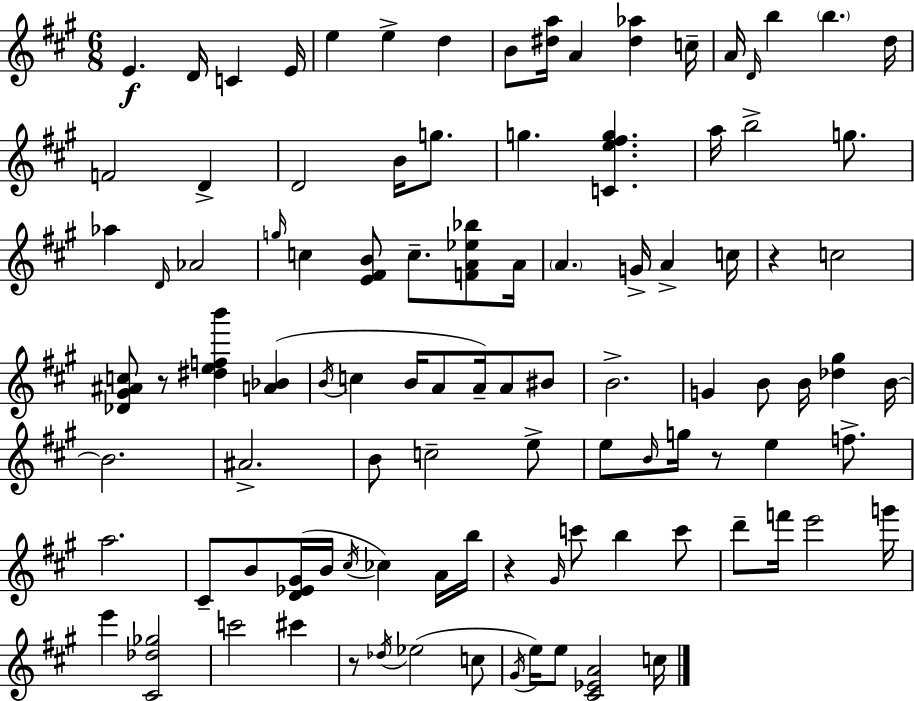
{
  \clef treble
  \numericTimeSignature
  \time 6/8
  \key a \major
  e'4.\f d'16 c'4 e'16 | e''4 e''4-> d''4 | b'8 <dis'' a''>16 a'4 <dis'' aes''>4 c''16-- | a'16 \grace { d'16 } b''4 \parenthesize b''4. d''16 | \break f'2 d'4-> | d'2 b'16 g''8. | g''4. <c' e'' fis'' g''>4. | a''16 b''2-> g''8. | \break aes''4 \grace { d'16 } aes'2 | \grace { g''16 } c''4 <e' fis' b'>8 c''8.-- <f' a' ees'' bes''>8 a'16 | \parenthesize a'4. g'16-> a'4-> c''16 | r4 c''2 | \break <des' gis' ais' c''>8 r8 <dis'' e'' f'' b'''>4 <a' bes'>4( | \acciaccatura { b'16 } c''4 b'16 a'8 a'16--) a'8 bis'8 | b'2.-> | g'4 b'8 b'16 <des'' gis''>4 b'16~ | \break b'2. | ais'2.-> | b'8 c''2-- e''8-> | e''8 \grace { b'16 } g''16 r8 e''4 f''8.-> | \break a''2. | cis'8-- b'8 <d' ees' gis'>16( b'16 \acciaccatura { cis''16 }) ces''4 a'16 b''16 | r4 \grace { gis'16 } c'''8 b''4 c'''8 | d'''8-- f'''16 e'''2 g'''16 | \break e'''4 <cis' des'' ges''>2 | c'''2 cis'''4 | r8 \acciaccatura { des''16 }( ees''2 c''8 | \acciaccatura { gis'16 } e''16) e''8 <cis' ees' a'>2 c''16 | \break \bar "|."
}